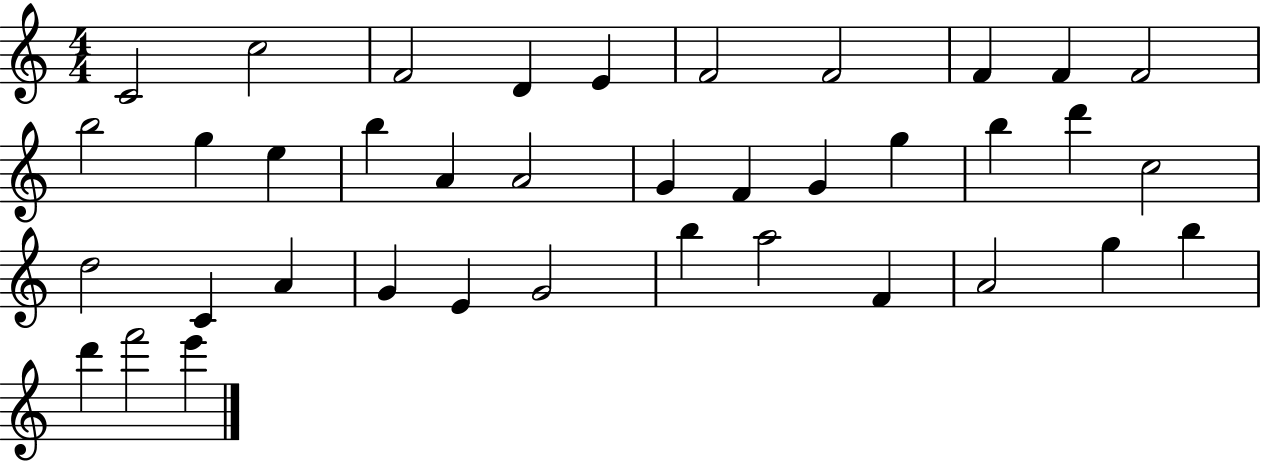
{
  \clef treble
  \numericTimeSignature
  \time 4/4
  \key c \major
  c'2 c''2 | f'2 d'4 e'4 | f'2 f'2 | f'4 f'4 f'2 | \break b''2 g''4 e''4 | b''4 a'4 a'2 | g'4 f'4 g'4 g''4 | b''4 d'''4 c''2 | \break d''2 c'4 a'4 | g'4 e'4 g'2 | b''4 a''2 f'4 | a'2 g''4 b''4 | \break d'''4 f'''2 e'''4 | \bar "|."
}